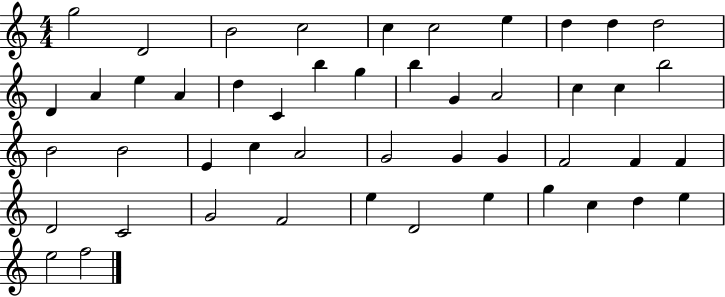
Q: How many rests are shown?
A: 0